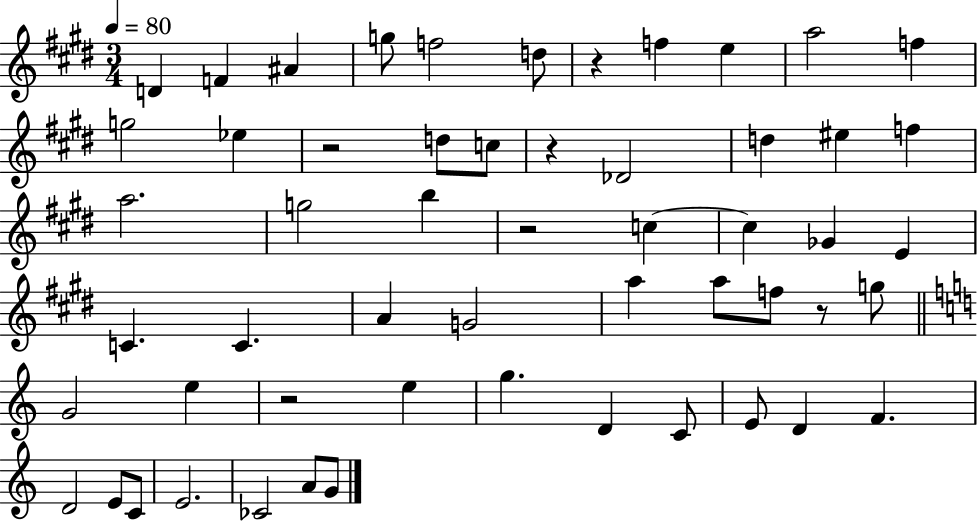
{
  \clef treble
  \numericTimeSignature
  \time 3/4
  \key e \major
  \tempo 4 = 80
  d'4 f'4 ais'4 | g''8 f''2 d''8 | r4 f''4 e''4 | a''2 f''4 | \break g''2 ees''4 | r2 d''8 c''8 | r4 des'2 | d''4 eis''4 f''4 | \break a''2. | g''2 b''4 | r2 c''4~ | c''4 ges'4 e'4 | \break c'4. c'4. | a'4 g'2 | a''4 a''8 f''8 r8 g''8 | \bar "||" \break \key c \major g'2 e''4 | r2 e''4 | g''4. d'4 c'8 | e'8 d'4 f'4. | \break d'2 e'8 c'8 | e'2. | ces'2 a'8 g'8 | \bar "|."
}